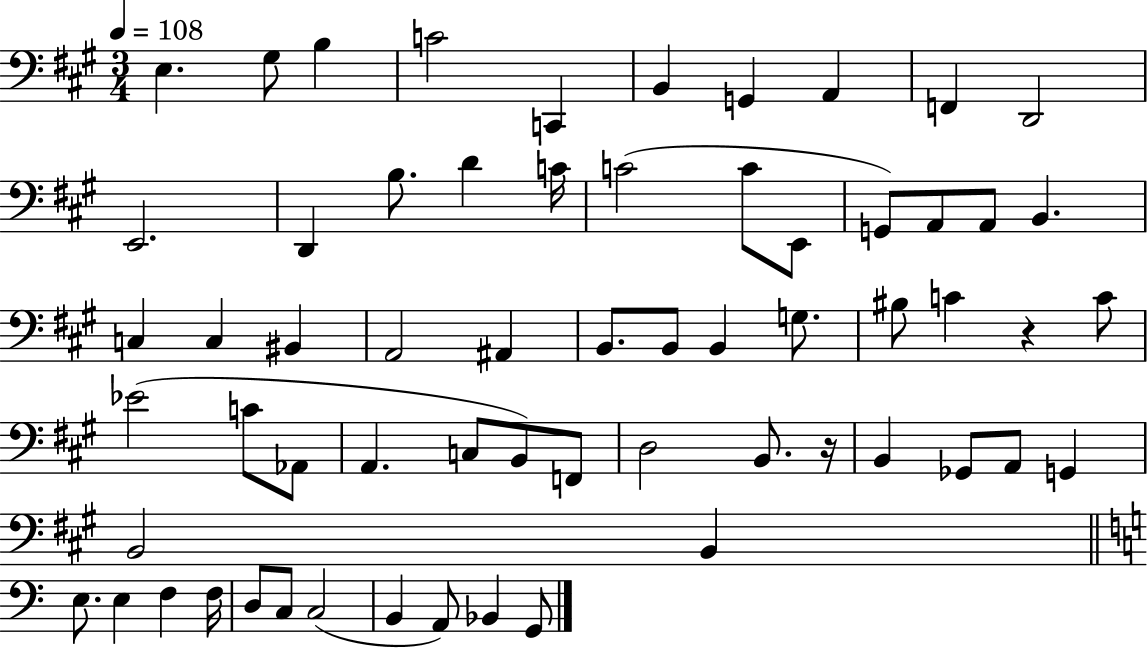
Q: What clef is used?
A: bass